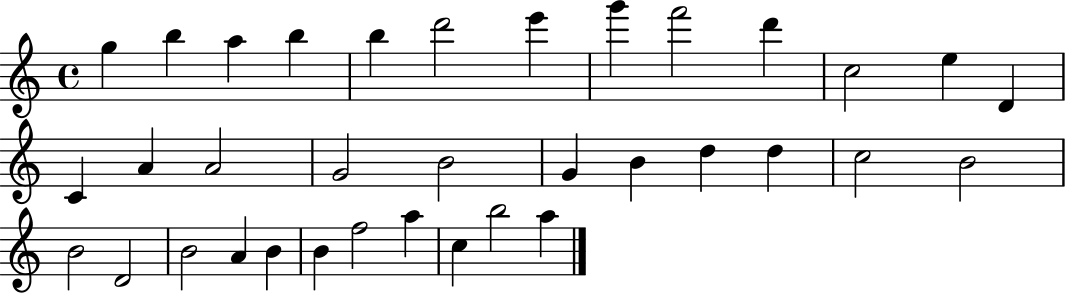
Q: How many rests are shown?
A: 0